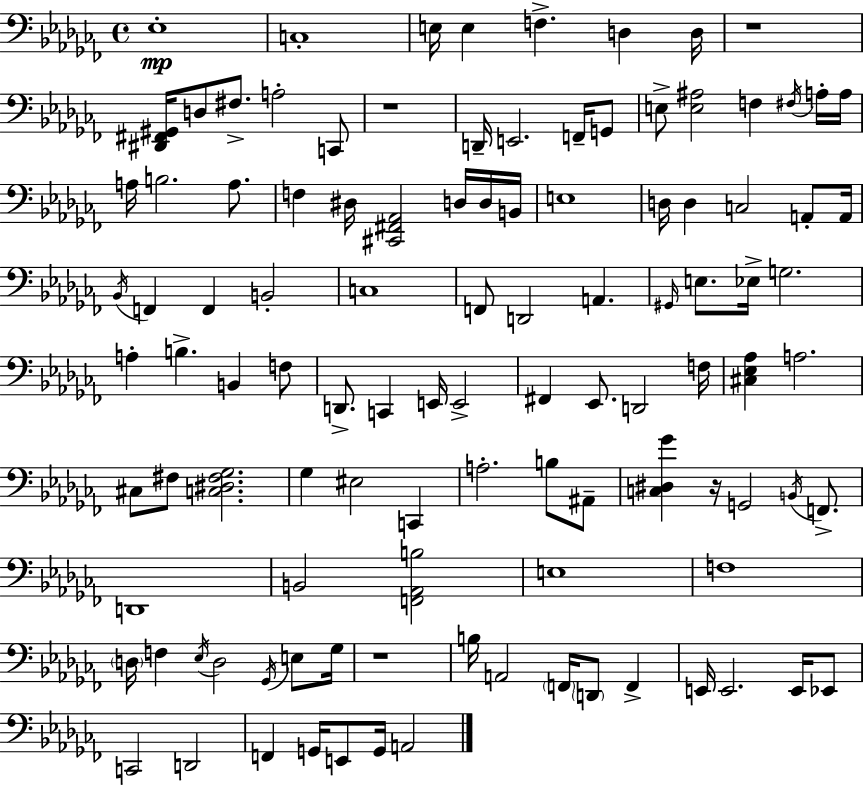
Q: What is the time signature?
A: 4/4